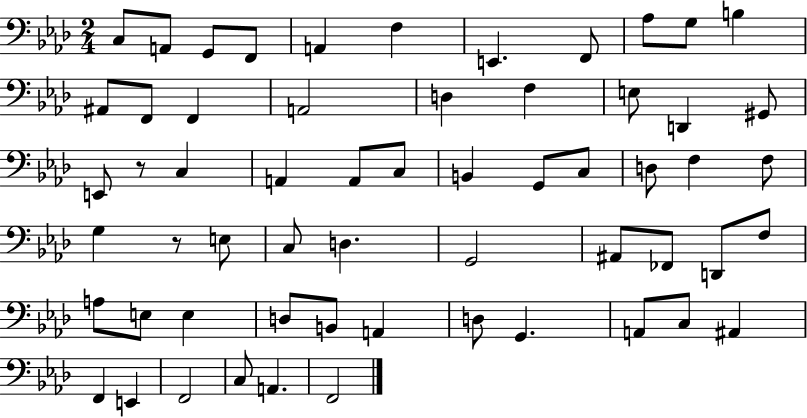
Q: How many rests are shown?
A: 2